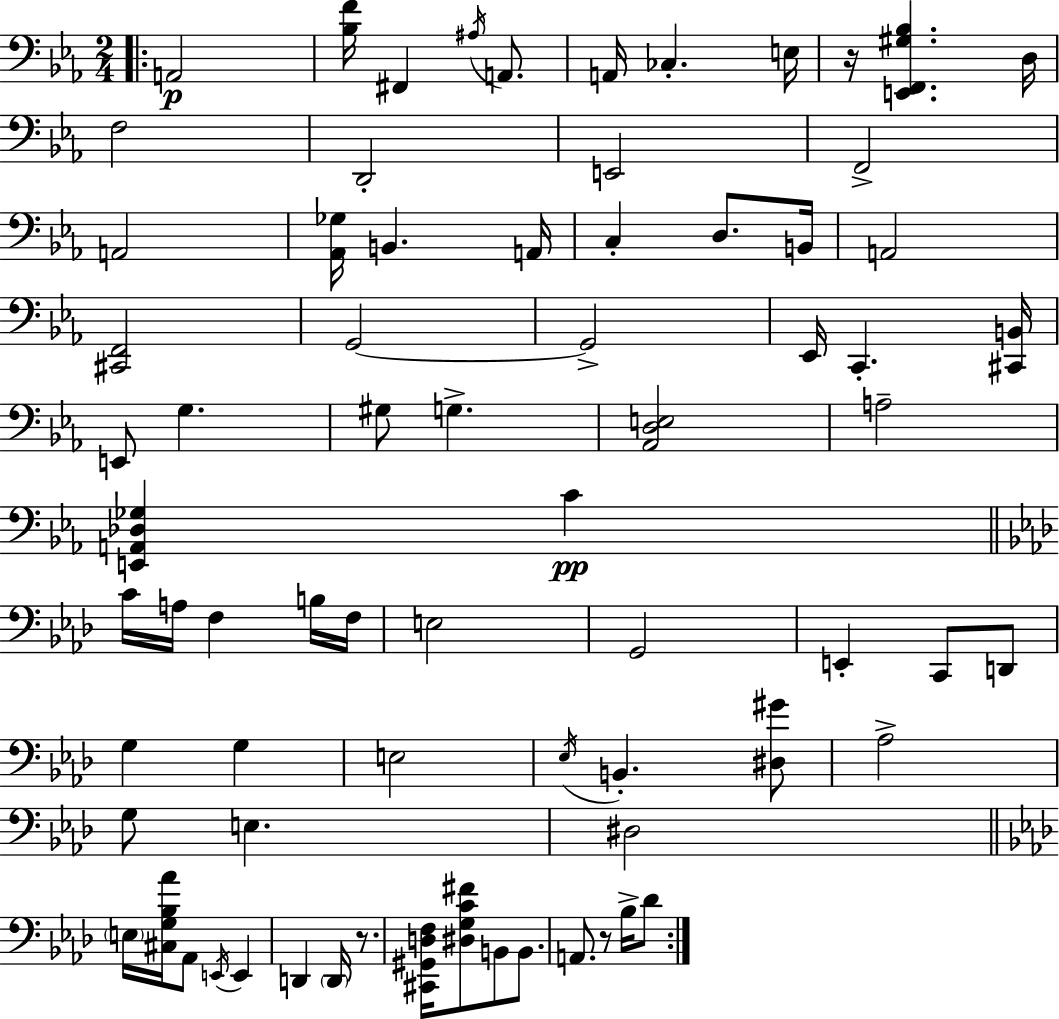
{
  \clef bass
  \numericTimeSignature
  \time 2/4
  \key c \minor
  \repeat volta 2 { \bar ".|:" a,2\p | <bes f'>16 fis,4 \acciaccatura { ais16 } a,8. | a,16 ces4.-. e16 | r16 <e, f, gis bes>4. d16 | \break f2 | d,2-. | e,2 | f,2-> | \break a,2 | <aes, ges>16 b,4. a,16 | c4-. d8. b,16 | a,2 | \break <cis, f,>2 | g,2~ | g,2-> | ees,16 c,4.-. <cis, b,>16 | \break e,8 g4. | gis8 g4.-> | <aes, d e>2 | a2-- | \break <e, a, des ges>4 c'4\pp | \bar "||" \break \key f \minor c'16 a16 f4 b16 f16 | e2 | g,2 | e,4-. c,8 d,8 | \break g4 g4 | e2 | \acciaccatura { ees16 } b,4.-. <dis gis'>8 | aes2-> | \break g8 e4. | dis2 | \bar "||" \break \key aes \major \parenthesize e16 <cis g bes aes'>16 aes,8 \acciaccatura { e,16 } e,4 | d,4 \parenthesize d,16 r8. | <cis, gis, d f>16 <dis g c' fis'>8 b,8 b,8. | a,8. r8 bes16-> des'8 | \break }
}